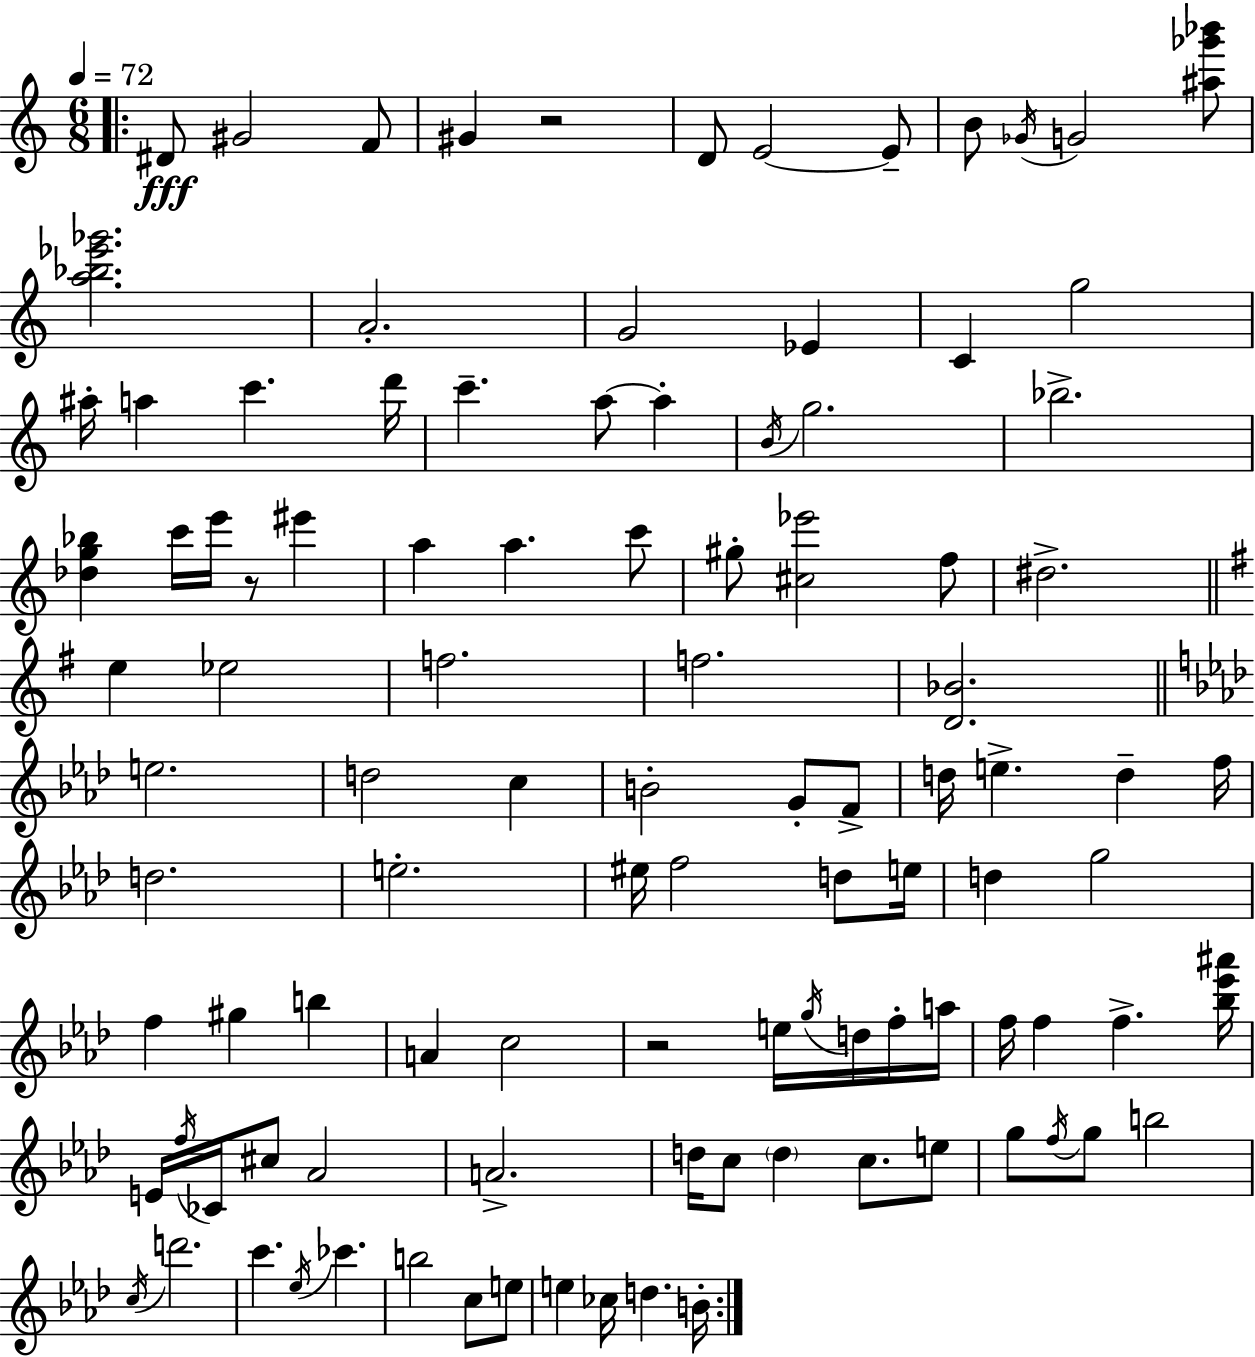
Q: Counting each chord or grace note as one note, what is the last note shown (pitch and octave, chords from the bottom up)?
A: B4